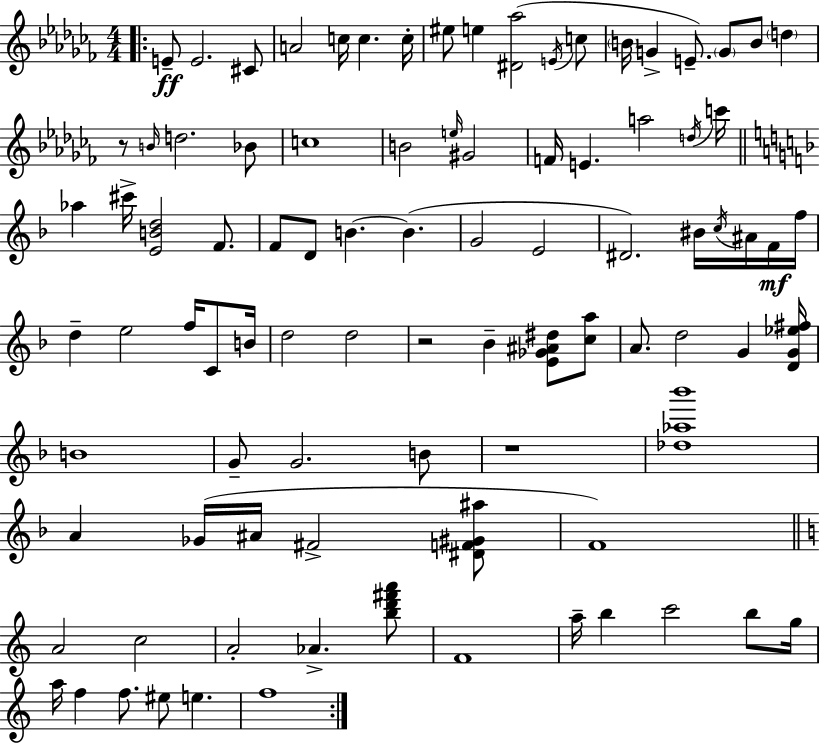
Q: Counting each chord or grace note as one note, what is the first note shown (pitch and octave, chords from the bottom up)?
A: E4